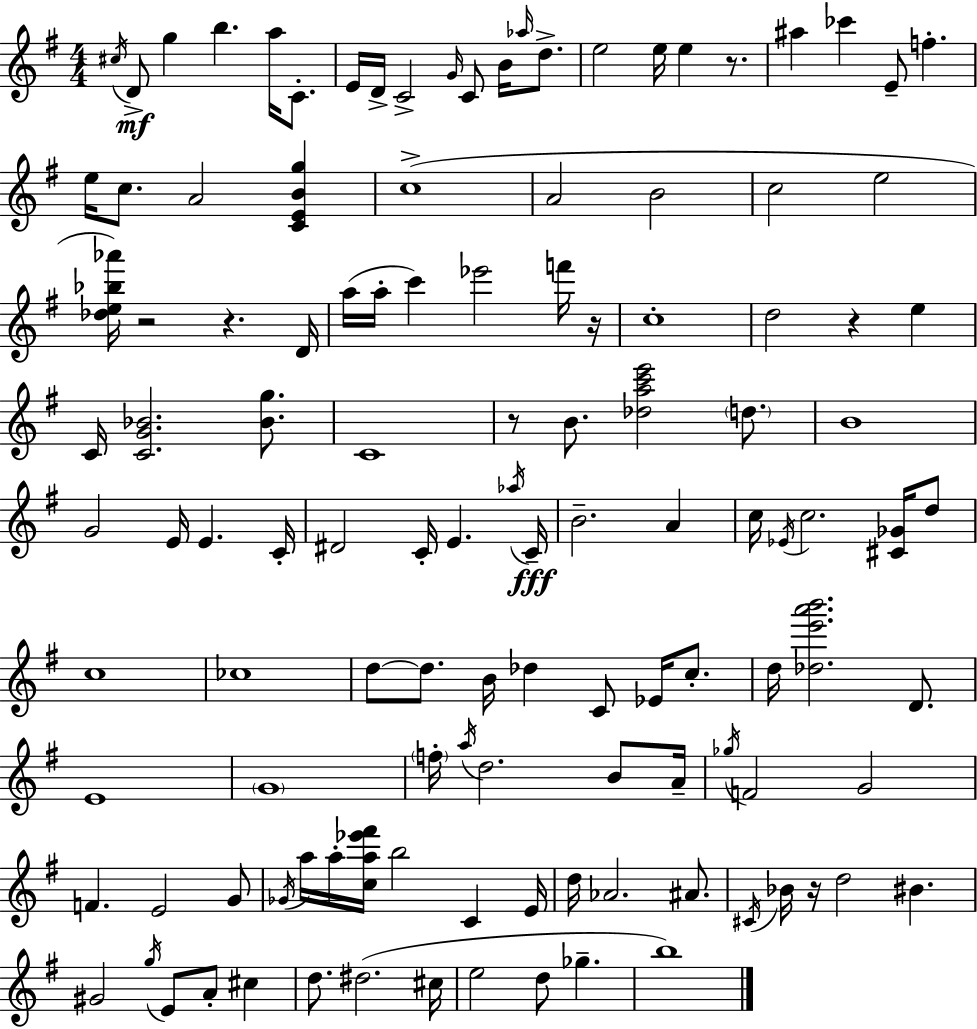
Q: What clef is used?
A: treble